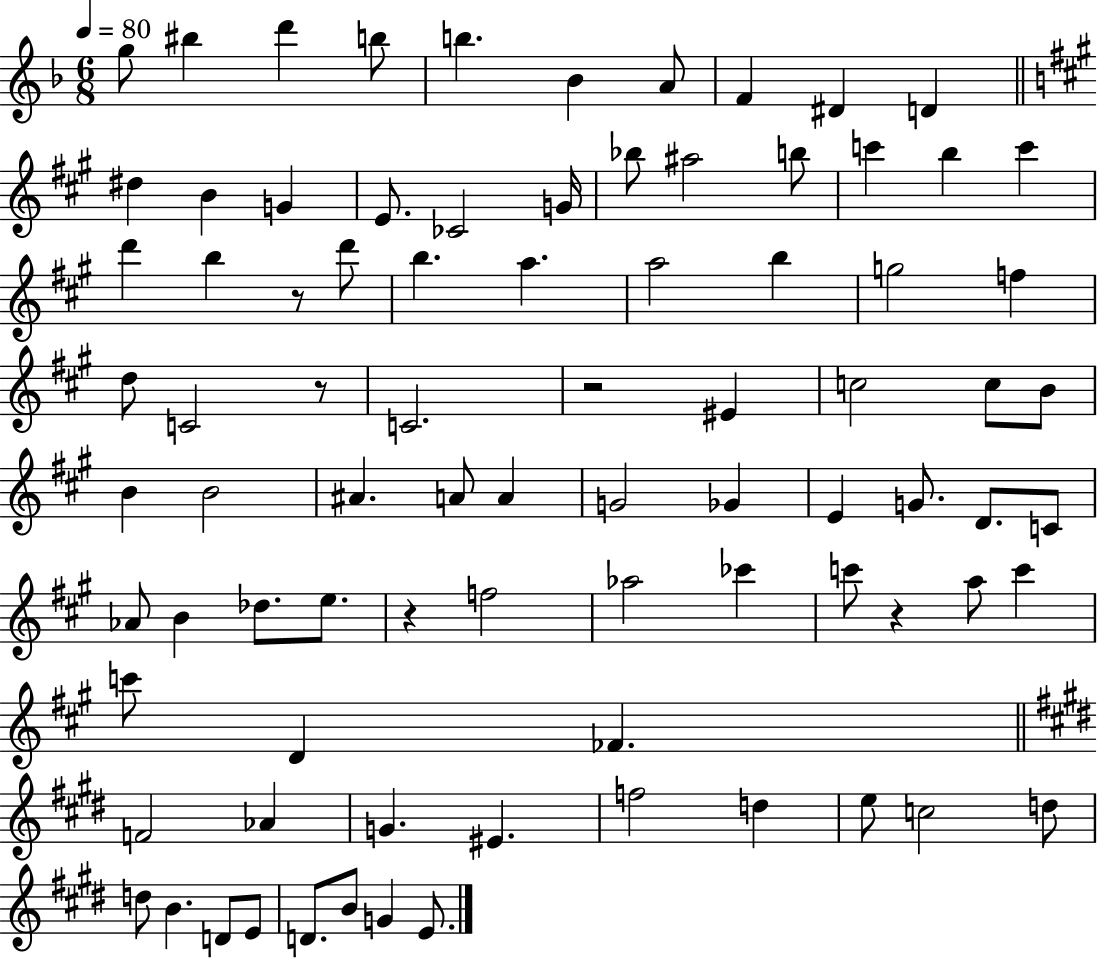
G5/e B#5/q D6/q B5/e B5/q. Bb4/q A4/e F4/q D#4/q D4/q D#5/q B4/q G4/q E4/e. Cb4/h G4/s Bb5/e A#5/h B5/e C6/q B5/q C6/q D6/q B5/q R/e D6/e B5/q. A5/q. A5/h B5/q G5/h F5/q D5/e C4/h R/e C4/h. R/h E#4/q C5/h C5/e B4/e B4/q B4/h A#4/q. A4/e A4/q G4/h Gb4/q E4/q G4/e. D4/e. C4/e Ab4/e B4/q Db5/e. E5/e. R/q F5/h Ab5/h Cb6/q C6/e R/q A5/e C6/q C6/e D4/q Fb4/q. F4/h Ab4/q G4/q. E#4/q. F5/h D5/q E5/e C5/h D5/e D5/e B4/q. D4/e E4/e D4/e. B4/e G4/q E4/e.